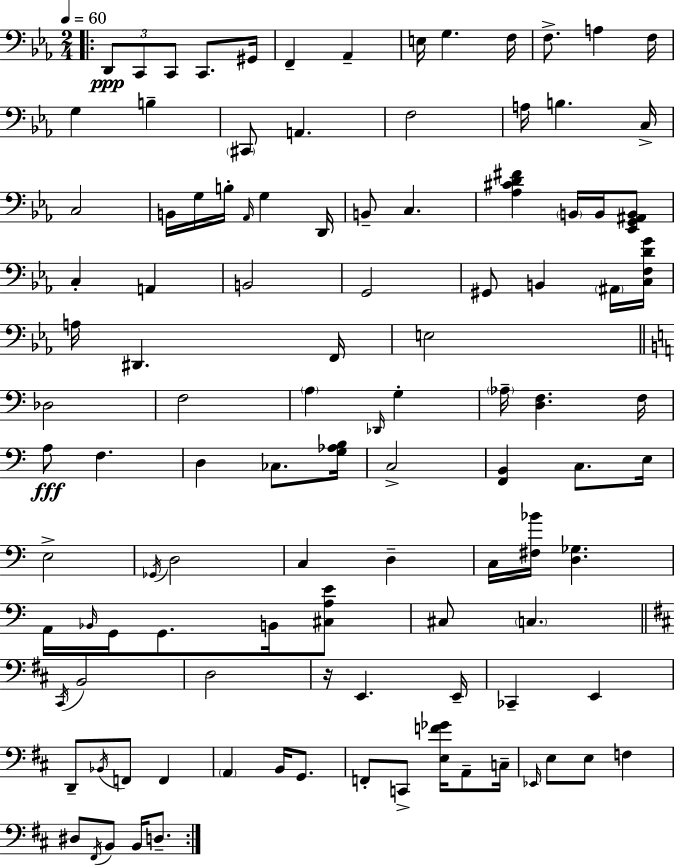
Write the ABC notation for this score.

X:1
T:
M:2/4
L:1/8
Q:1/4=60
K:Cm clef=bass
|: (3!ppp!D,, C,, C,, C,,3/2 ^G,,/2 | !tenuto!F,,2 !tenuto!A,,2 | =E,/2 G,3 F,/2 | !accent!F,3/2 =A,2 F,/2 |
G,2 !tenuto!=B,2 | ^C,, =A,,3 | F,4 | =A,/2 =B,3 !accent!C,/2 |
C,4 | =B,,/2 G,/2 .=B,/2 {A,,/2} G,2 D,,/2 | !tenuto!=B,, C,3 | [A,^CD^F]2 =B,,/2 =B,,/2 [E,,G,,^A,,=B,,] |
.C,2 =A,,2 | =B,,4 | G,,4 | ^G,, =B,,2 ^A,,/2 [C,F,D=G]/2 |
=A,/2 ^D,,3 F,,/2 | =E,4 ||
K:C clef=bass
_D,4 | F,4 | A,2 {_D,,/2} .G,2 | !tenuto!_A,/2 [D,F,]3 F,/2 |
!fff!A, F,3 | D,2 _C,3/2 [G,_A,B,]/2 | !accent!C,4 | [F,,B,,]2 C,3/2 E,/2 |
!accent!E,4 | {/_G,,/2} D,4 | C,2 !tenuto!D,2 | C,/2 [^F,_B]/2 [D,_G,]3 |
A,,/2 {_B,,/2} G,,/2 G,,3/2 =B,,/2 [^C,A,E] | ^C, =C,3 ||
K:D clef=bass
{/C,,/2} B,,4 | D,4 | z/2 E,,3 !tenuto!E,,/2 | !tenuto!_C,,2 E,,2 |
!tenuto!D,, {/_B,,/2} =F,, =F,,2 | A,,2 B,,/2 G,,3/2 | .=F,, !accent!=C,, [E,=F_G]/2 !tenuto!A,, !tenuto!=C,/2 | {_E,,/2} =E, =E, =F,2 |
^D, {/F,,/2} B,, B,,/2 !tenuto!=D,3/2 :|